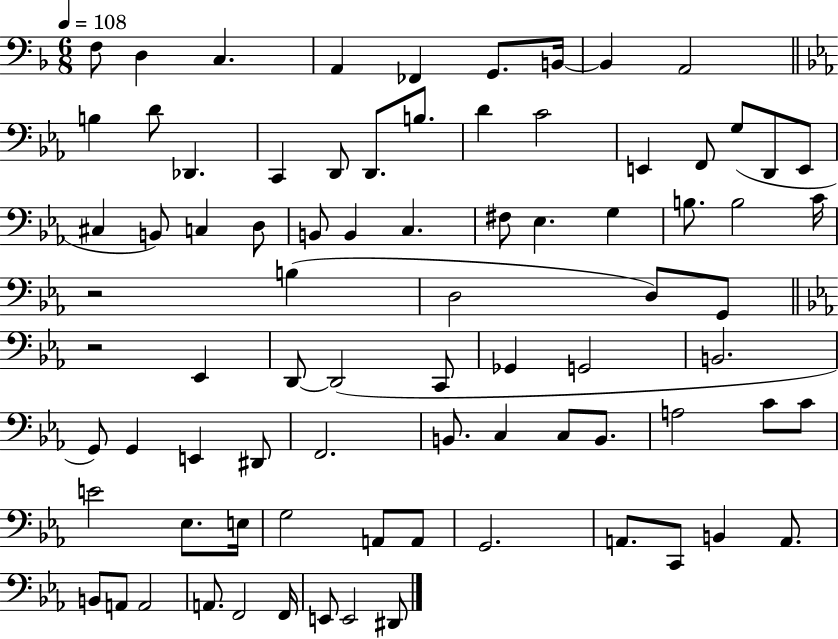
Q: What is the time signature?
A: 6/8